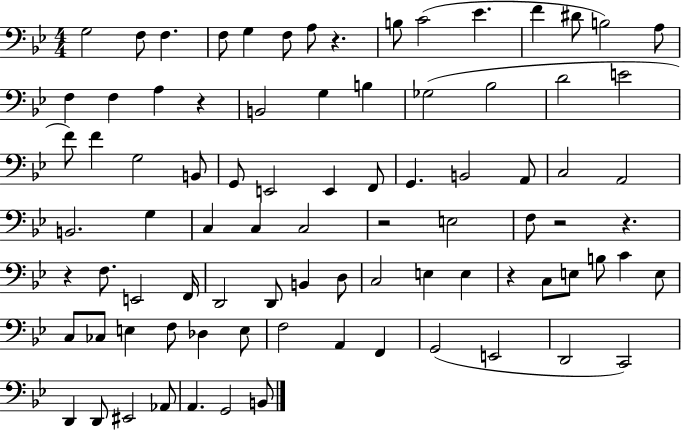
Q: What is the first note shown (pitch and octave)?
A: G3